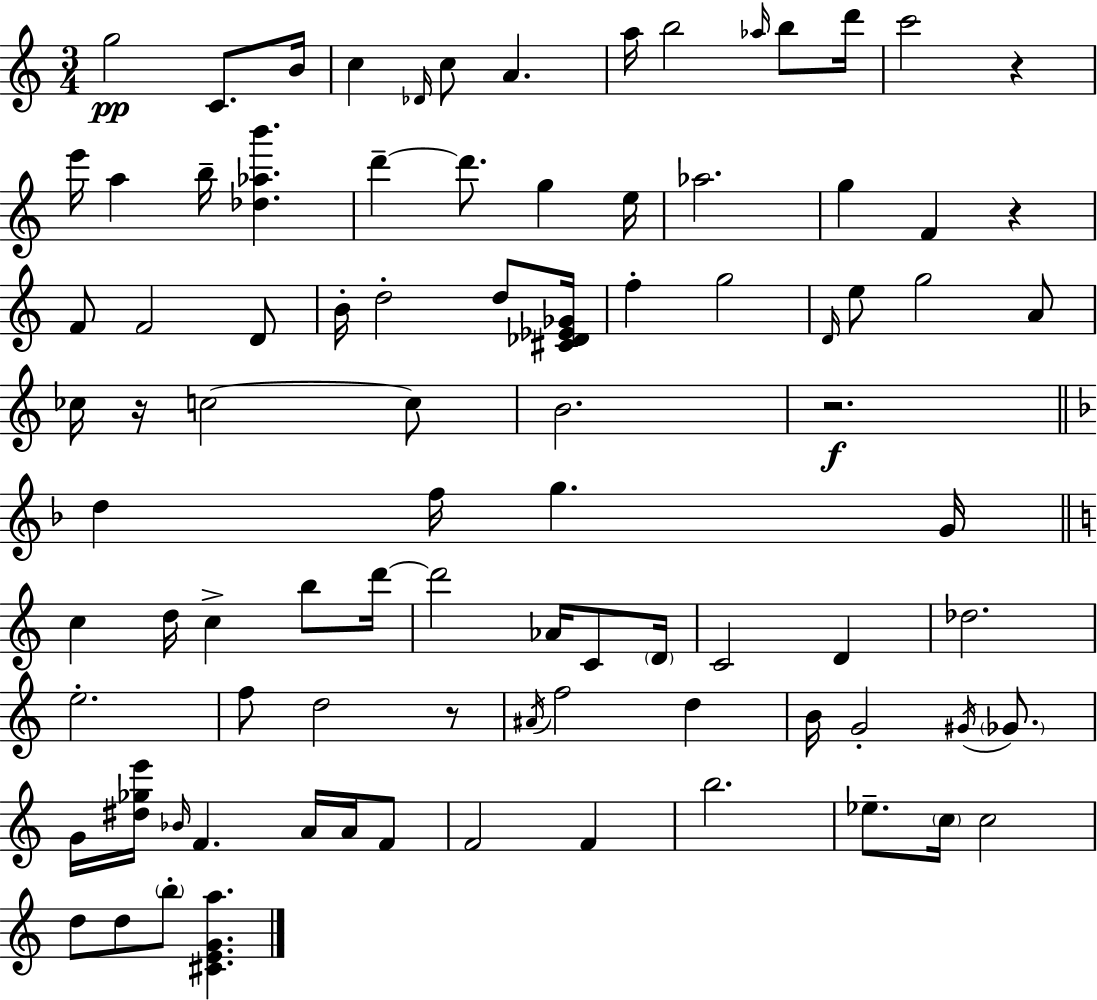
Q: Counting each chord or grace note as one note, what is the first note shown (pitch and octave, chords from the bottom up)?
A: G5